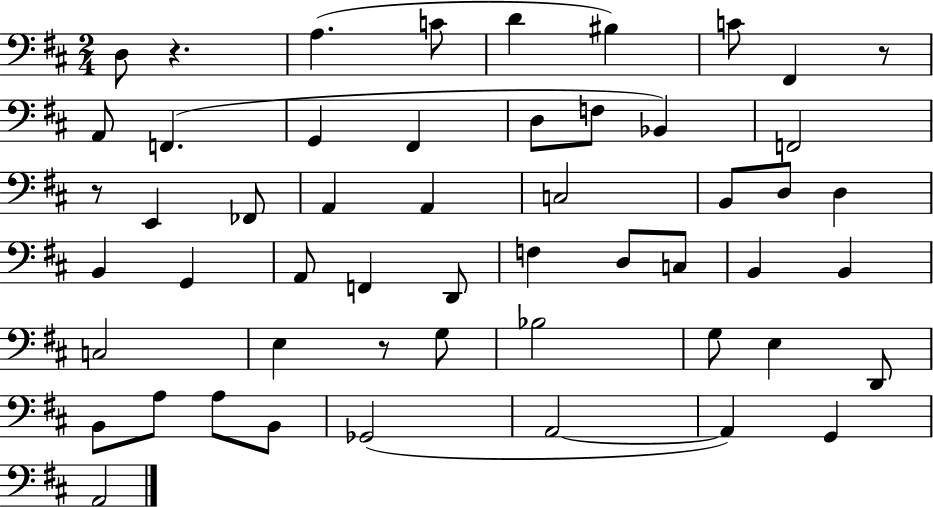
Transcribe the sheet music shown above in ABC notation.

X:1
T:
M:2/4
L:1/8
K:D clef=bass
D, z3 | (A,3 =C | D2 ^B,2) | =C F,,2 z |
A,, (=F,,3 | G,,2 F,,2 | D, =F, _B,,2) | =F,,4 |
z E,,2 _F,, | A,,2 A,,2 | =C,4 | B,, D, D,2 |
B,,2 G,,2 | A,, =F,,2 D,, | =F,2 D, =C, | B,,2 B,,2 |
=C,4 | E,2 z G, | _B,4 | G, E,2 D,, |
B,, A, A, B,, | (_G,,4 | A,,4- | A,,2) G,,2 |
A,,4 |]